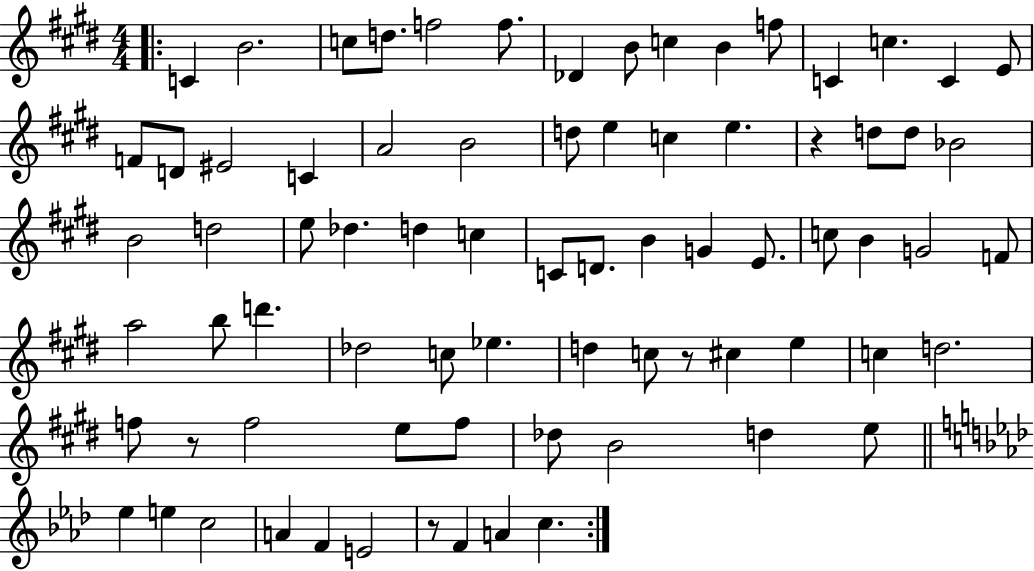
{
  \clef treble
  \numericTimeSignature
  \time 4/4
  \key e \major
  \repeat volta 2 { \bar ".|:" c'4 b'2. | c''8 d''8. f''2 f''8. | des'4 b'8 c''4 b'4 f''8 | c'4 c''4. c'4 e'8 | \break f'8 d'8 eis'2 c'4 | a'2 b'2 | d''8 e''4 c''4 e''4. | r4 d''8 d''8 bes'2 | \break b'2 d''2 | e''8 des''4. d''4 c''4 | c'8 d'8. b'4 g'4 e'8. | c''8 b'4 g'2 f'8 | \break a''2 b''8 d'''4. | des''2 c''8 ees''4. | d''4 c''8 r8 cis''4 e''4 | c''4 d''2. | \break f''8 r8 f''2 e''8 f''8 | des''8 b'2 d''4 e''8 | \bar "||" \break \key aes \major ees''4 e''4 c''2 | a'4 f'4 e'2 | r8 f'4 a'4 c''4. | }
}